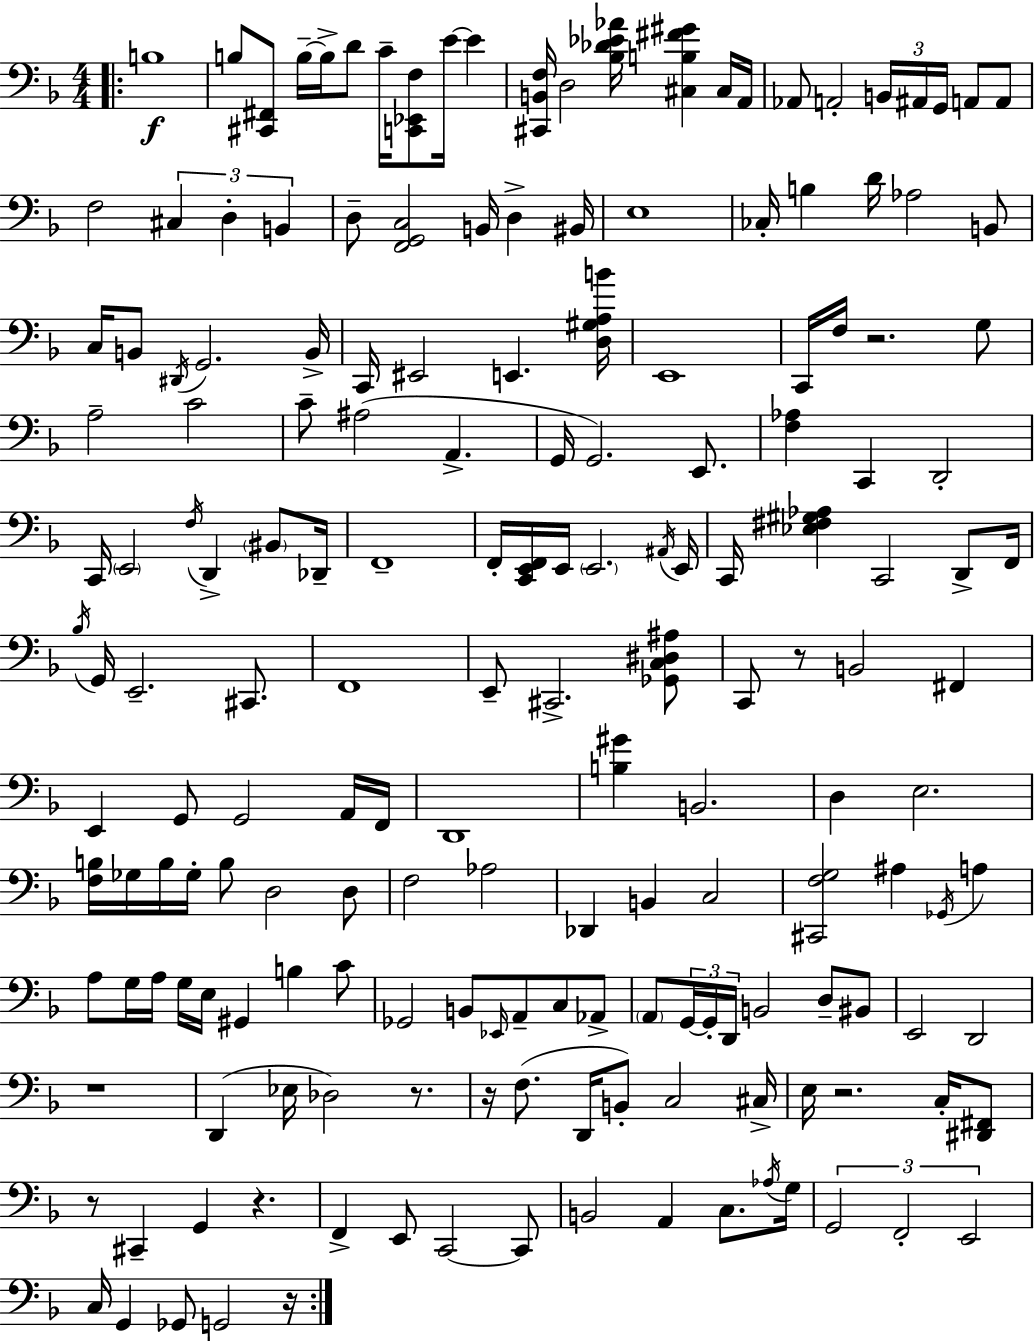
X:1
T:
M:4/4
L:1/8
K:F clef=bass
|: !f!=B,8 | =B, [^C,,^F,,] !tenuto!=B,/2- !accent!=B,/2 D !tenuto!=C/2 [=C,,_E,,=F,] =E/2- =E2 | [^C,,=B,,F,]/2 D,4 [_B,_D_E_A]/2 [^C,=B,^F^G]2 ^C,/2 =A,,/2 | _A,, .=A,,4 (3=B,,/2 ^A,,/2 G,,/2 =A,, =A,, |
F,4 (3^C,2 .D,2 =B,,2 | !tenuto!D, [F,,G,,C,]4 =B,,/2 !accent!D,2 ^B,,/2 | E,8 | ._C,/2 =B,2 D/2 _A,4 =B,, |
C,/2 =B,, {/^D,,/2} G,,6 !accent!=B,,/2 | C,,/2 ^E,,4 =E,,3 [D,^G,A,=B]/2 | E,,8 | C,,/2 F,/2 z6 G, |
!tenuto!A,4 C4 | !tenuto!C (^A,4 !accent!=A,,3 | G,,/2 G,,6) E,,3/2 | [F,_A,]2 C,,2 .D,,4 |
C,,/2 E,,4 {/F,/2} !accent!D,,2 ^B,, !tenuto!_D,,/2 | !tenuto!F,,8 | .F,,/2 [C,,E,,F,,]/2 E,,/2 E,,6 {/^A,,/2} E,,/2 | C,,/2 [_E,^F,^G,_A,]2 C,,4 !accent!D,, =F,,/2 |
{/B,/2} G,,/2 !tenuto!E,,6 ^C,,3/2 | F,,8 | !tenuto!E,, !accent!^C,,6 [_G,,=C,^D,^A,] | C,, z =B,,4 ^F,,2 |
E,,2 G,, G,,4 A,,/2 F,,/2 | D,,8 | [=B,^G]2 =B,,6 | D,2 E,6 |
[F,=B,]/2 _G,/2 =B,/2 ._G,/2 =B, D,4 D, | F,4 _A,4 | _D,,2 =B,,2 C,4 | [^C,,F,G,]4 ^A,2 {/_G,,/2} =A,2 |
A, G,/2 A,/2 G,/2 E,/2 ^G,,2 =B,2 C | _G,,4 =B,, {_E,,/2} !tenuto!A,, C, !accent!_A,, | A,, (3G,,/2- .G,,/2 D,,/2 =B,,4 !tenuto!D, ^B,, | E,,4 D,,4 |
z8 | (D,,2 _E,/2 _D,4) z3/2 | z/2 (F,3/2 D,,/2 .=B,,) C,4 !accent!^C,/2 | E,/2 z6 .C,/2 [^D,,^F,,] |
z !tenuto!^C,,2 G,,2 z3 | !accent!F,,2 E,, C,,4- C,, | =B,,4 A,,2 C,3/2 {/_A,/2} G,/2 | (3G,,4 .F,,4 E,,4 |
C,/2 G,,2 _G,, =G,,4 z/2 :|